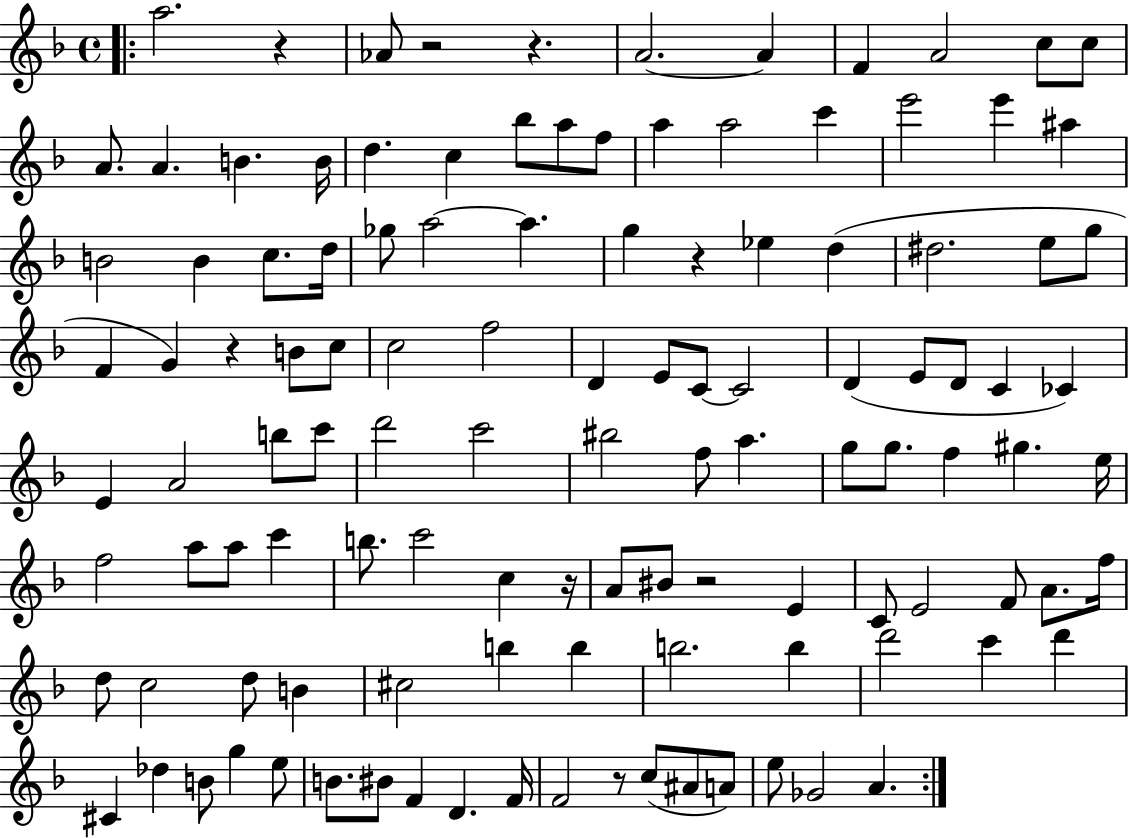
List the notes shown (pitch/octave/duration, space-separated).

A5/h. R/q Ab4/e R/h R/q. A4/h. A4/q F4/q A4/h C5/e C5/e A4/e. A4/q. B4/q. B4/s D5/q. C5/q Bb5/e A5/e F5/e A5/q A5/h C6/q E6/h E6/q A#5/q B4/h B4/q C5/e. D5/s Gb5/e A5/h A5/q. G5/q R/q Eb5/q D5/q D#5/h. E5/e G5/e F4/q G4/q R/q B4/e C5/e C5/h F5/h D4/q E4/e C4/e C4/h D4/q E4/e D4/e C4/q Cb4/q E4/q A4/h B5/e C6/e D6/h C6/h B#5/h F5/e A5/q. G5/e G5/e. F5/q G#5/q. E5/s F5/h A5/e A5/e C6/q B5/e. C6/h C5/q R/s A4/e B#4/e R/h E4/q C4/e E4/h F4/e A4/e. F5/s D5/e C5/h D5/e B4/q C#5/h B5/q B5/q B5/h. B5/q D6/h C6/q D6/q C#4/q Db5/q B4/e G5/q E5/e B4/e. B#4/e F4/q D4/q. F4/s F4/h R/e C5/e A#4/e A4/e E5/e Gb4/h A4/q.